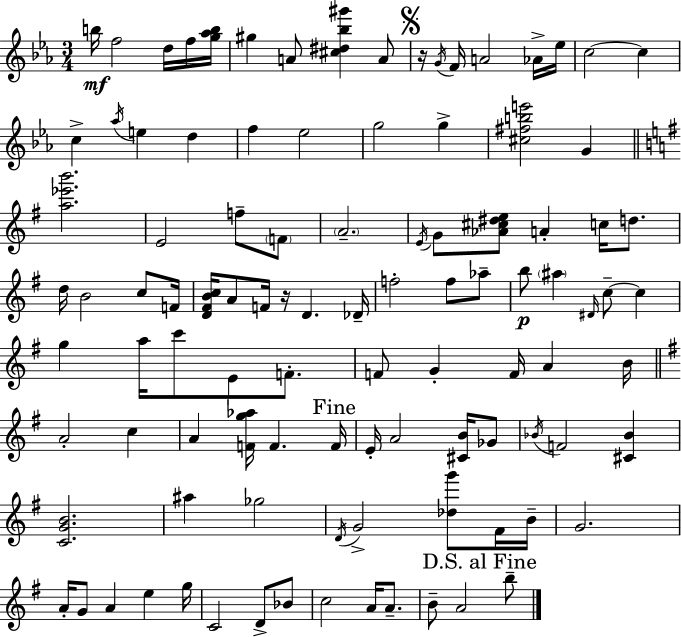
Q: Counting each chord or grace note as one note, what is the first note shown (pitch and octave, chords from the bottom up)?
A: B5